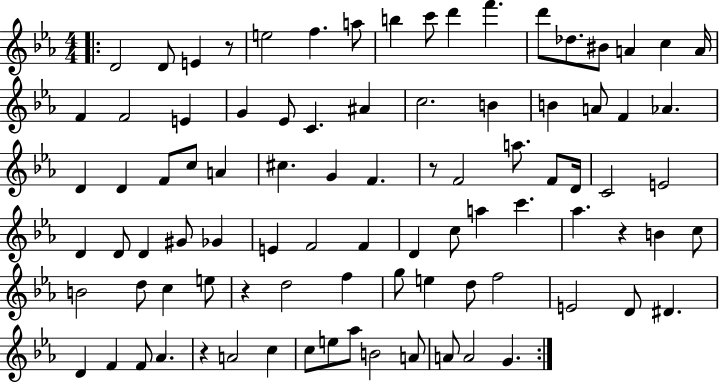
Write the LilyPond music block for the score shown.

{
  \clef treble
  \numericTimeSignature
  \time 4/4
  \key ees \major
  \repeat volta 2 { \bar ".|:" d'2 d'8 e'4 r8 | e''2 f''4. a''8 | b''4 c'''8 d'''4 f'''4. | d'''8 des''8. bis'8 a'4 c''4 a'16 | \break f'4 f'2 e'4 | g'4 ees'8 c'4. ais'4 | c''2. b'4 | b'4 a'8 f'4 aes'4. | \break d'4 d'4 f'8 c''8 a'4 | cis''4. g'4 f'4. | r8 f'2 a''8. f'8 d'16 | c'2 e'2 | \break d'4 d'8 d'4 gis'8 ges'4 | e'4 f'2 f'4 | d'4 c''8 a''4 c'''4. | aes''4. r4 b'4 c''8 | \break b'2 d''8 c''4 e''8 | r4 d''2 f''4 | g''8 e''4 d''8 f''2 | e'2 d'8 dis'4. | \break d'4 f'4 f'8 aes'4. | r4 a'2 c''4 | c''8 e''8 aes''8 b'2 a'8 | a'8 a'2 g'4. | \break }
}